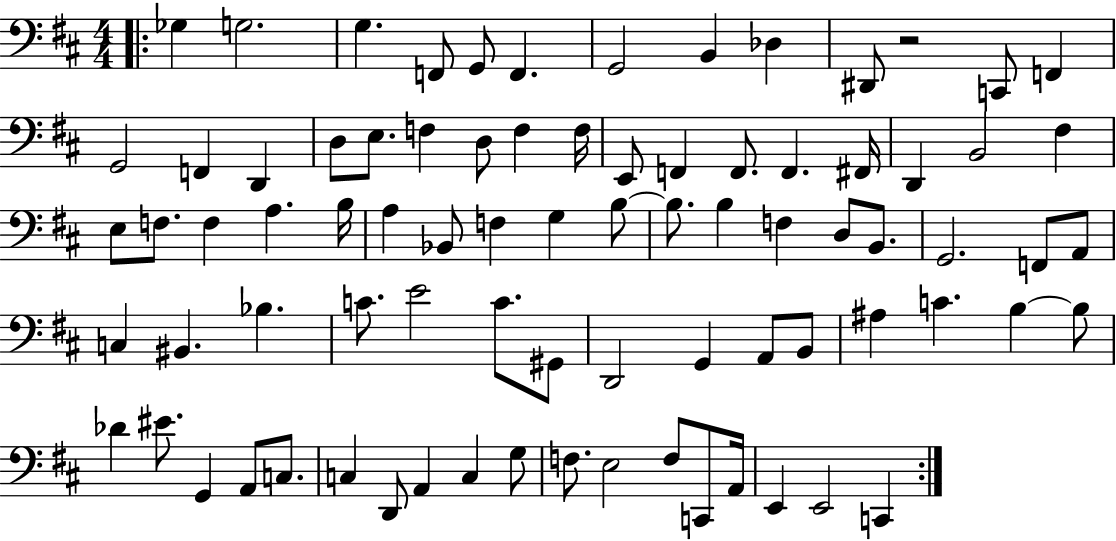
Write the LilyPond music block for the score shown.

{
  \clef bass
  \numericTimeSignature
  \time 4/4
  \key d \major
  \repeat volta 2 { \bar ".|:" ges4 g2. | g4. f,8 g,8 f,4. | g,2 b,4 des4 | dis,8 r2 c,8 f,4 | \break g,2 f,4 d,4 | d8 e8. f4 d8 f4 f16 | e,8 f,4 f,8. f,4. fis,16 | d,4 b,2 fis4 | \break e8 f8. f4 a4. b16 | a4 bes,8 f4 g4 b8~ | b8. b4 f4 d8 b,8. | g,2. f,8 a,8 | \break c4 bis,4. bes4. | c'8. e'2 c'8. gis,8 | d,2 g,4 a,8 b,8 | ais4 c'4. b4~ b8 | \break des'4 eis'8. g,4 a,8 c8. | c4 d,8 a,4 c4 g8 | f8. e2 f8 c,8 a,16 | e,4 e,2 c,4 | \break }
}